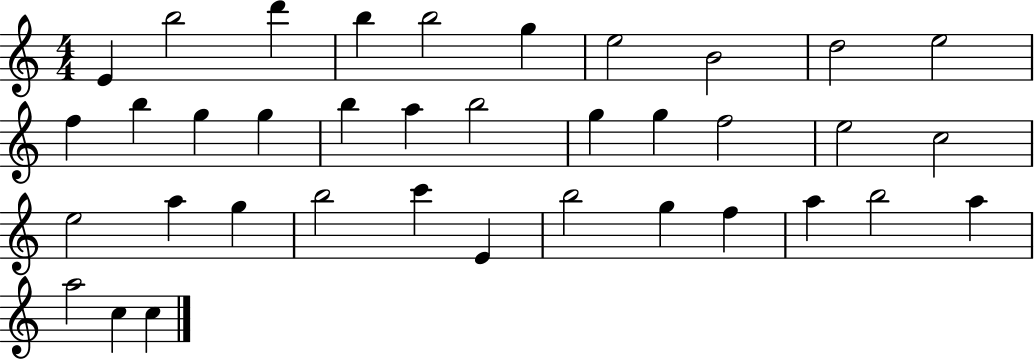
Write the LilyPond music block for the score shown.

{
  \clef treble
  \numericTimeSignature
  \time 4/4
  \key c \major
  e'4 b''2 d'''4 | b''4 b''2 g''4 | e''2 b'2 | d''2 e''2 | \break f''4 b''4 g''4 g''4 | b''4 a''4 b''2 | g''4 g''4 f''2 | e''2 c''2 | \break e''2 a''4 g''4 | b''2 c'''4 e'4 | b''2 g''4 f''4 | a''4 b''2 a''4 | \break a''2 c''4 c''4 | \bar "|."
}